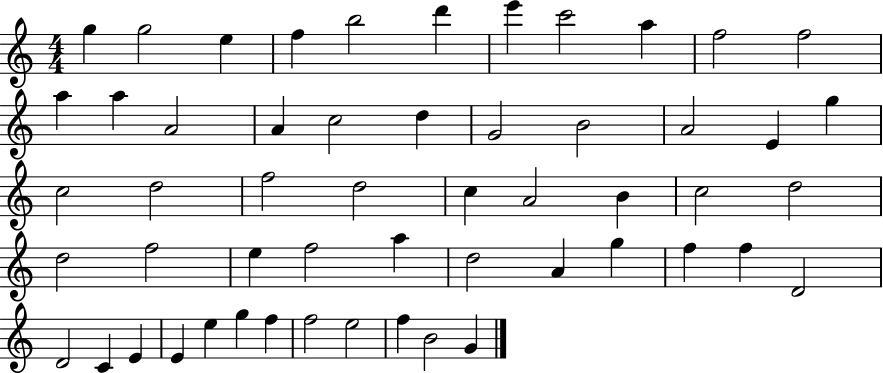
X:1
T:
M:4/4
L:1/8
K:C
g2 g4 e2 | f2 b4 d'2 | e'2 c'4 a2 | f4 f4 |
a2 a2 A4 | A2 c4 d2 | G4 B4 | A4 E2 g2 |
c4 d4 | f4 d4 | c2 A4 B2 | c4 d4 |
d4 f4 | e2 f4 a2 | d4 A2 g2 | f2 f2 D4 |
D4 C2 E2 | E2 e2 g2 f2 | f4 e4 | f2 B4 G2 |]